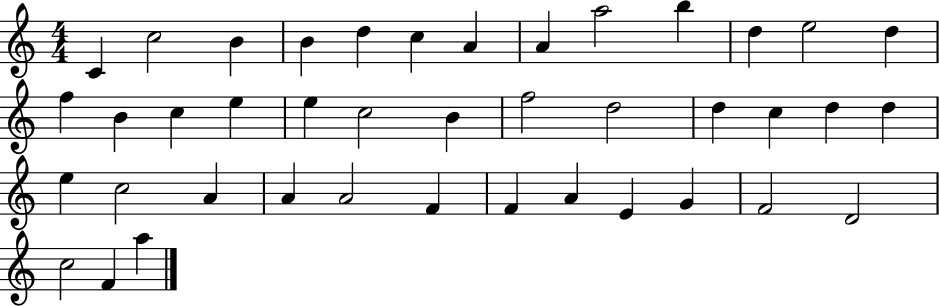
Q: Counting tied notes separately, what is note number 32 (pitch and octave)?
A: F4